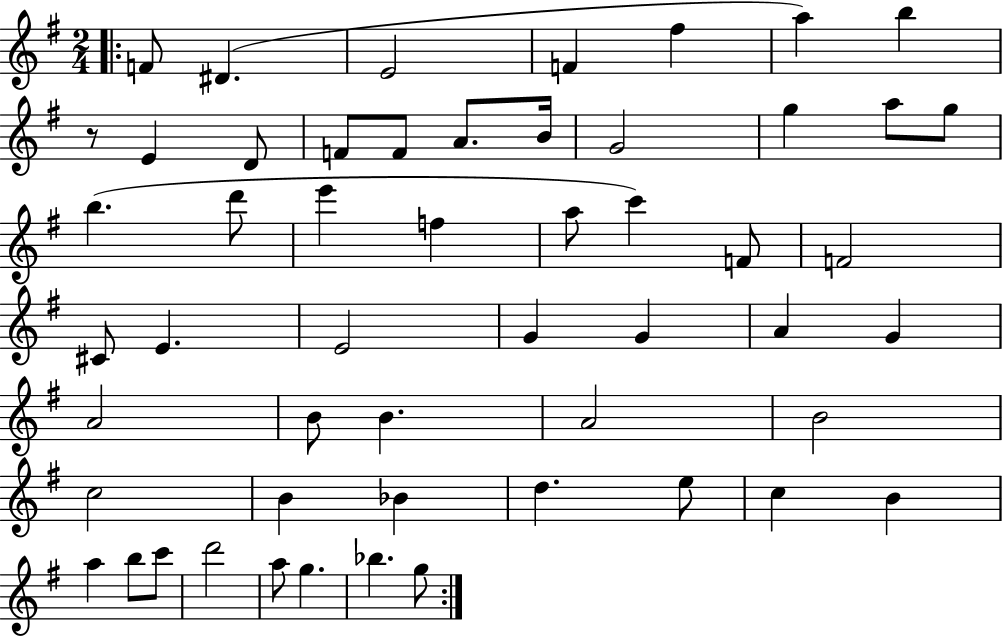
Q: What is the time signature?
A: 2/4